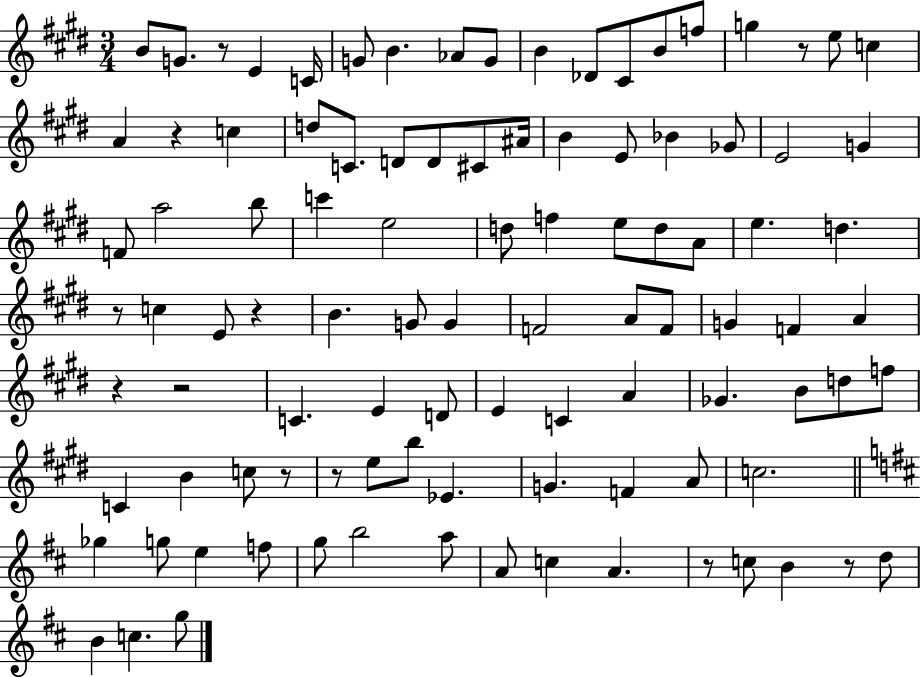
{
  \clef treble
  \numericTimeSignature
  \time 3/4
  \key e \major
  b'8 g'8. r8 e'4 c'16 | g'8 b'4. aes'8 g'8 | b'4 des'8 cis'8 b'8 f''8 | g''4 r8 e''8 c''4 | \break a'4 r4 c''4 | d''8 c'8. d'8 d'8 cis'8 ais'16 | b'4 e'8 bes'4 ges'8 | e'2 g'4 | \break f'8 a''2 b''8 | c'''4 e''2 | d''8 f''4 e''8 d''8 a'8 | e''4. d''4. | \break r8 c''4 e'8 r4 | b'4. g'8 g'4 | f'2 a'8 f'8 | g'4 f'4 a'4 | \break r4 r2 | c'4. e'4 d'8 | e'4 c'4 a'4 | ges'4. b'8 d''8 f''8 | \break c'4 b'4 c''8 r8 | r8 e''8 b''8 ees'4. | g'4. f'4 a'8 | c''2. | \break \bar "||" \break \key d \major ges''4 g''8 e''4 f''8 | g''8 b''2 a''8 | a'8 c''4 a'4. | r8 c''8 b'4 r8 d''8 | \break b'4 c''4. g''8 | \bar "|."
}